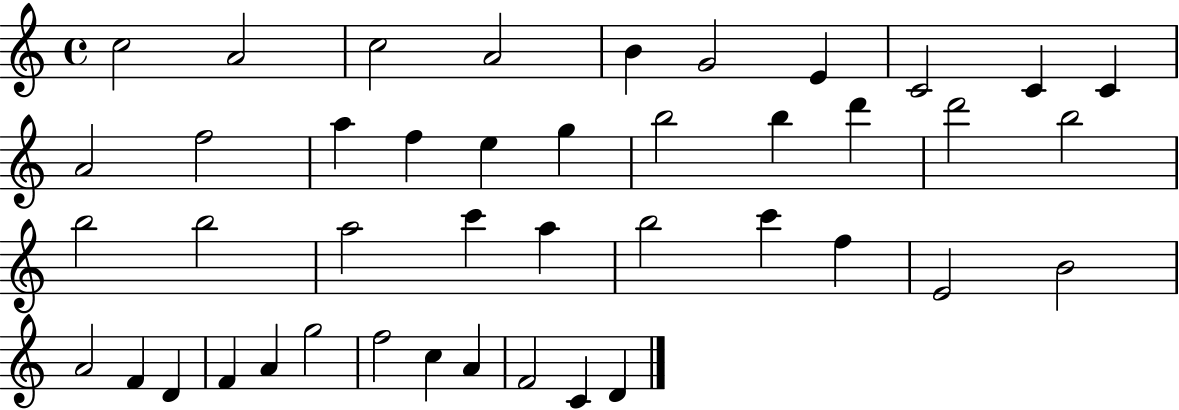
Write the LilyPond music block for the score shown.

{
  \clef treble
  \time 4/4
  \defaultTimeSignature
  \key c \major
  c''2 a'2 | c''2 a'2 | b'4 g'2 e'4 | c'2 c'4 c'4 | \break a'2 f''2 | a''4 f''4 e''4 g''4 | b''2 b''4 d'''4 | d'''2 b''2 | \break b''2 b''2 | a''2 c'''4 a''4 | b''2 c'''4 f''4 | e'2 b'2 | \break a'2 f'4 d'4 | f'4 a'4 g''2 | f''2 c''4 a'4 | f'2 c'4 d'4 | \break \bar "|."
}